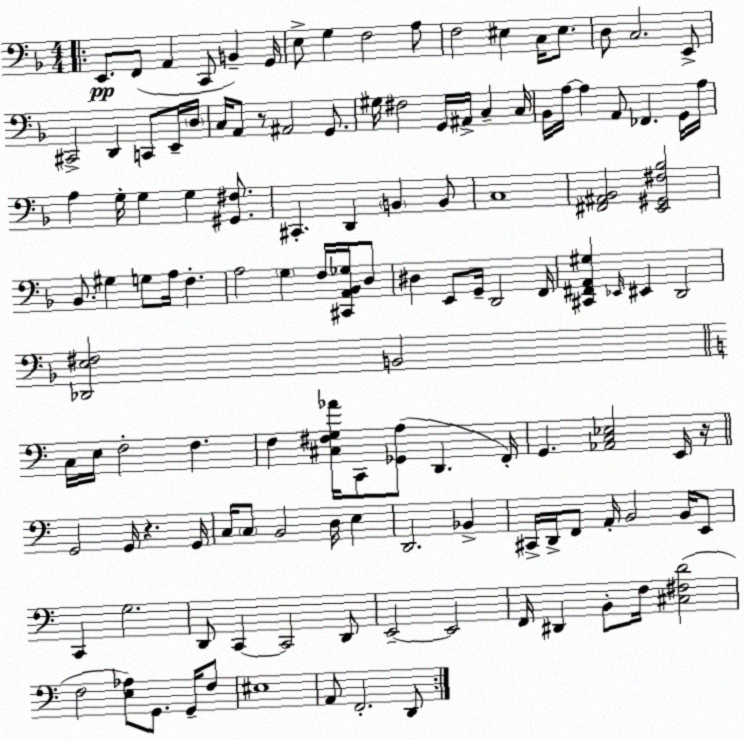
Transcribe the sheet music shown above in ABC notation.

X:1
T:
M:4/4
L:1/8
K:F clef=bass
|: !pp!E,,3/2 (F,, A,,2 C,, !tenuto!=B,,2) G,,/2 | !accent!E, G,2 F,4 A, | F,4 ^E,2 C,/2 ^E,3/2 | D, C,6 !accent!E,, |
!accent!^C,,4 D,,2 =C,, !tenuto!E,,/2 D,/2 | C,/2 A,, z ^A,,4 G,,3/2 | ^G,/2 ^F,4 =G,,/2 !accent!^A,,/2 !tenuto!C,2 C,/2 | B,,/2 A,/2- A,2 A,, _F,,3 G,,/2 A,/2 |
A,2 .G,/2 G,2 G,2 [^G,,^F,]3/2 | .^C,,3 D,,2 =B,,2 =B,, | C,8 | [^F,,^A,,B,,]4 [E,,^G,,^F,B,]4 |
B,,3/2 ^G,2 =G, A,/2 .F,3 | A,4 G,2 F,/2 [^C,,A,,B,,_G,]/2 D, | ^D,2 E,, !tenuto!G,,/2 =D,,4 F,,/2 | [^C,,^F,,A,,^G,]2 {_E,,/2} ^E,,2 D,,4 |
[_D,,E,^F,]4 =B,,4 ||
K:Am clef=bass
C,/2 E,/2 .F,4 F,3 | F,2 [^C,^F,G,_A]/2 =C,, ([_G,,=A,] D,,3 .=F,,/2) | G,,3 [_A,,C,_E,]4 =E,,/2 z/2 ||
K:C clef=bass
G,,4 G,,/2 z3 G,,/2 | C,/2 C, B,,4 D,/2 E,2 | D,,6 !accent!_B,,2 | !accent!^C,,/2 !accent!D,,/2 F,, .A,,/2 B,,4 B,,/2 E,, |
C,,2 G,6 | D,, C,,2- C,,4 D,, | !tenuto!E,,4- E,,4 | F,,/2 ^D,,2 .B,, F,/2 ([^C,^F,=D]4 |
F,4 [E,_A,]) G,,3/2 !tenuto!G,,/2 F, | ^E,8 | A,, .F,,6 D,, :|